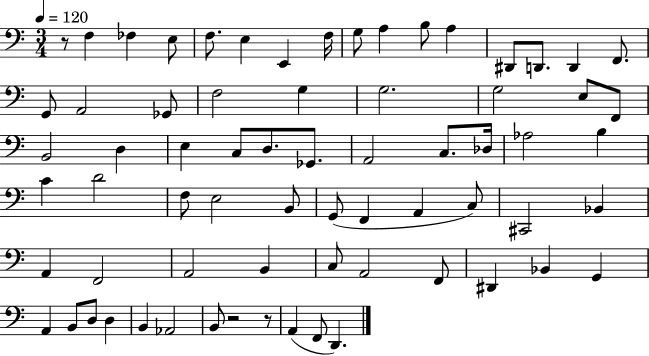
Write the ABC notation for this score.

X:1
T:
M:3/4
L:1/8
Q:1/4=120
K:C clef=bass
z F,2 _F,2 E, | F,3/2 E,2 E,,2 F,/2 | G, A,2 B, A,2 | ^D,, =D,,3/2 =D,,2 F,,3/2 |
G,, A,,4 _G,, | F,4 G,2 | G,6 | G,4 E, F,, |
B,,4 D,2 | E,2 C, D,3/2 _G,,3/2 | A,,4 C,3/2 _D,/2 | _A,4 B,2 |
C2 D4 | F, E,4 B,, | (G,, F,,2 A,,2 C,) | ^C,,4 _B,,2 |
A,,2 F,,4 | A,,4 B,,2 | C, A,,4 F,, | ^D,,2 _B,,2 G,,2 |
A,,2 B,, D, D,2 | B,,2 _A,,4 | B,, z4 z | (A,,2 F,, D,,3) |]